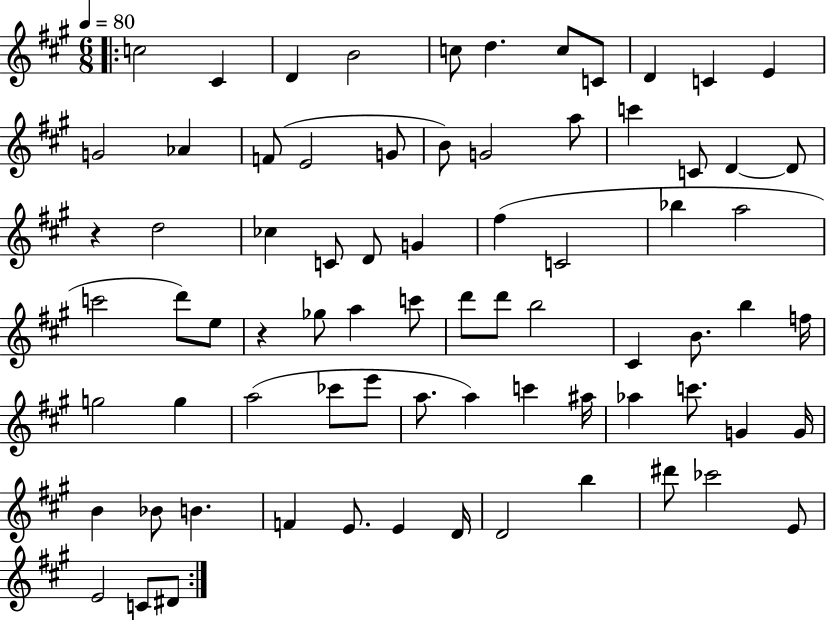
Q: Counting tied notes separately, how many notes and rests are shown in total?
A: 75